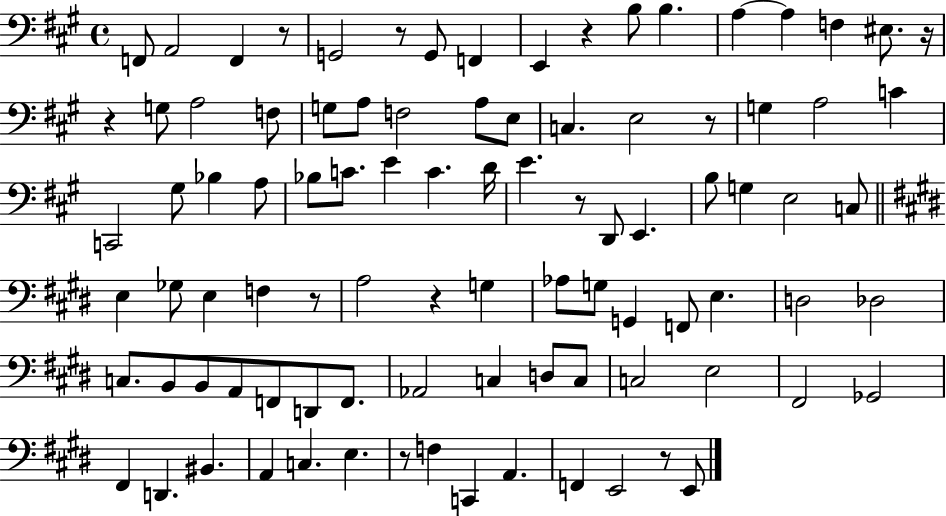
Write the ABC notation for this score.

X:1
T:
M:C
L:1/8
K:A clef=bass
=F,, A,,4 =F,,2 z | =G,,4 z =G,, =F,,2 | E,,2 z2 B, B,3 | A,2- A,2 =F,2 ^E,3/2 z/2 |
z2 =G, A,4 =F, | =G, A, =F,4 A, E, | =C,3 E,4 z | =G,2 A,4 =C2 |
=C,,4 G, _B,2 A, | _B, =C3/2 E2 =C3 D/2 | E3 z D,, E,,3 | B, =G,2 E,4 =C, ||
K:E clef=bass
E,2 _G, E,2 =F,2 z | A,4 z2 =G,2 | _A, =G, =G,,2 =F,, E,3 | =D,4 _D,4 |
=C,3/2 B,, B,, A,, =F,, =D,, =F,,3/2 | _A,,4 =C,2 =D, =C, | =C,4 E,4 | F,,4 _G,,4 |
F,,2 =D,,3 ^B,,3 | A,,2 =C,3 E,3 | z =F,2 =C,,2 A,,3 | =F,,2 E,,4 z E,, |]